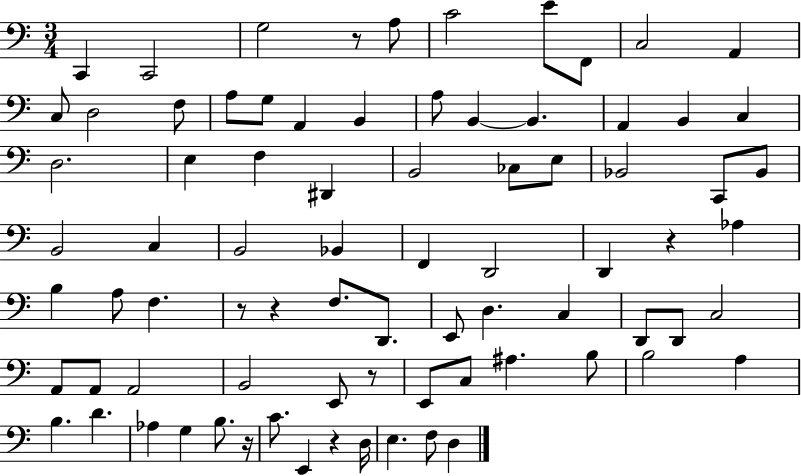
{
  \clef bass
  \numericTimeSignature
  \time 3/4
  \key c \major
  c,4 c,2 | g2 r8 a8 | c'2 e'8 f,8 | c2 a,4 | \break c8 d2 f8 | a8 g8 a,4 b,4 | a8 b,4~ b,4. | a,4 b,4 c4 | \break d2. | e4 f4 dis,4 | b,2 ces8 e8 | bes,2 c,8 bes,8 | \break b,2 c4 | b,2 bes,4 | f,4 d,2 | d,4 r4 aes4 | \break b4 a8 f4. | r8 r4 f8. d,8. | e,8 d4. c4 | d,8 d,8 c2 | \break a,8 a,8 a,2 | b,2 e,8 r8 | e,8 c8 ais4. b8 | b2 a4 | \break b4. d'4. | aes4 g4 b8. r16 | c'8. e,4 r4 d16 | e4. f8 d4 | \break \bar "|."
}